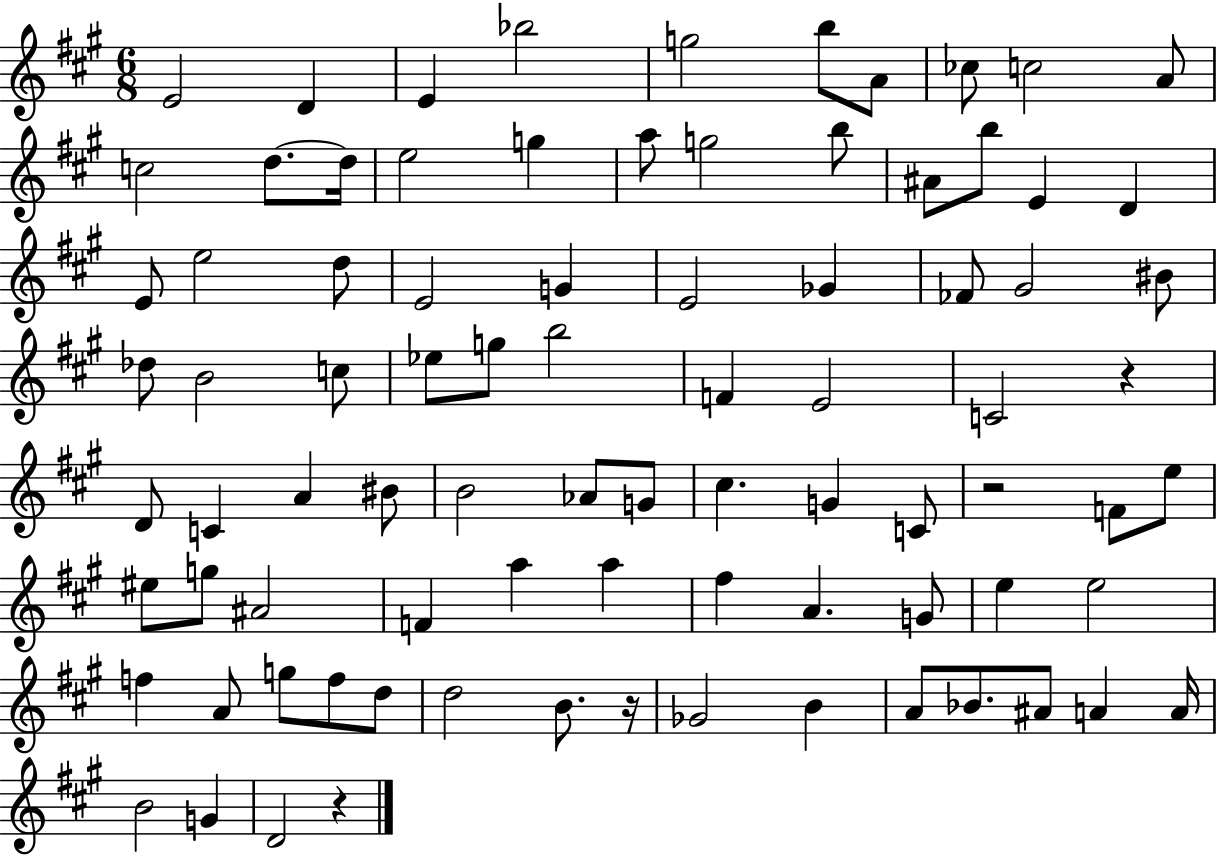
{
  \clef treble
  \numericTimeSignature
  \time 6/8
  \key a \major
  e'2 d'4 | e'4 bes''2 | g''2 b''8 a'8 | ces''8 c''2 a'8 | \break c''2 d''8.~ d''16 | e''2 g''4 | a''8 g''2 b''8 | ais'8 b''8 e'4 d'4 | \break e'8 e''2 d''8 | e'2 g'4 | e'2 ges'4 | fes'8 gis'2 bis'8 | \break des''8 b'2 c''8 | ees''8 g''8 b''2 | f'4 e'2 | c'2 r4 | \break d'8 c'4 a'4 bis'8 | b'2 aes'8 g'8 | cis''4. g'4 c'8 | r2 f'8 e''8 | \break eis''8 g''8 ais'2 | f'4 a''4 a''4 | fis''4 a'4. g'8 | e''4 e''2 | \break f''4 a'8 g''8 f''8 d''8 | d''2 b'8. r16 | ges'2 b'4 | a'8 bes'8. ais'8 a'4 a'16 | \break b'2 g'4 | d'2 r4 | \bar "|."
}